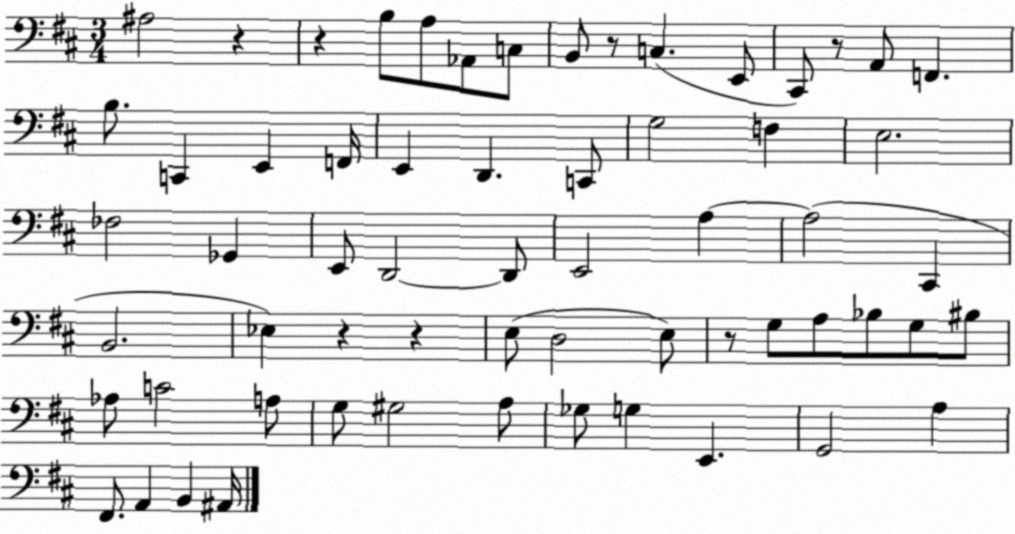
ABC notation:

X:1
T:
M:3/4
L:1/8
K:D clef=bass
^A,4 z2 | z2 B, A, _A,, =C, | B,, z (=C,3 E,, | C,,) z A,, =F,,3 |
B,3/2 =C,,2 E,,2 =F,,/2 | E,,2 D,,3 =C,, | G,4 =F,2 | E,6 |
_F,4 _G,,2 | E,, D,,4- D,, | E,,4 A,2- | (A,4 C,,2 |
B,,6 | _E,2) z2 z2 | (E, D,4 E,) | z G, A, _B, G, ^B, |
_A, =C4 =A, | G, ^G,4 A, | _G, =G,2 E,,3 | G,,4 A,2 |
F,,3/2 A,,2 B,,2 ^A,,/2 |]